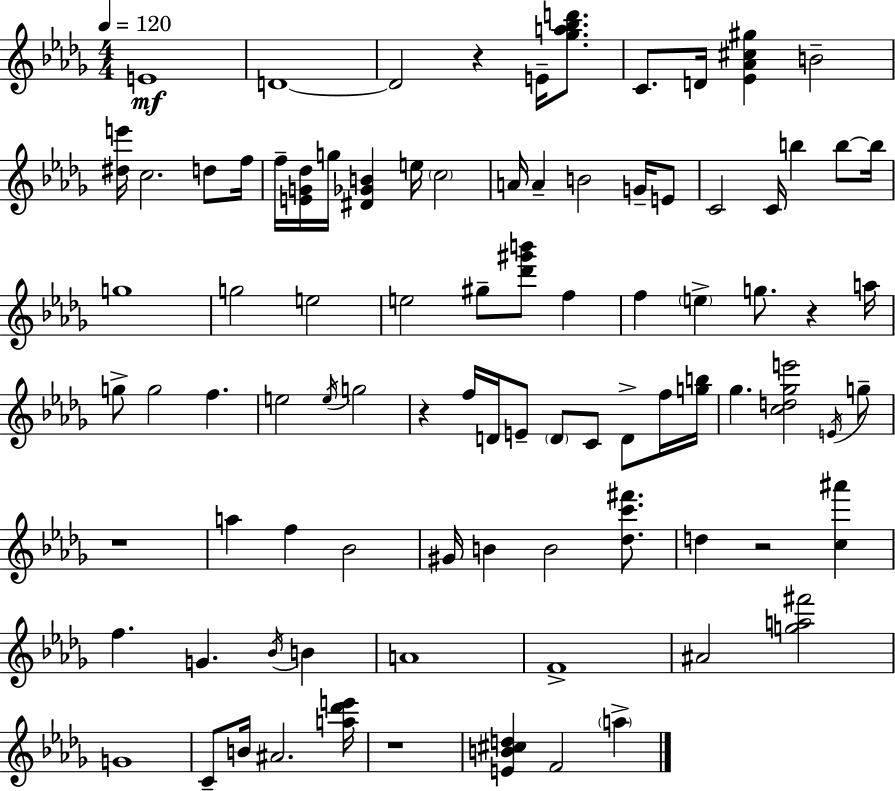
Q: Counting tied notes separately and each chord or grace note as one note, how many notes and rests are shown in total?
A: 89